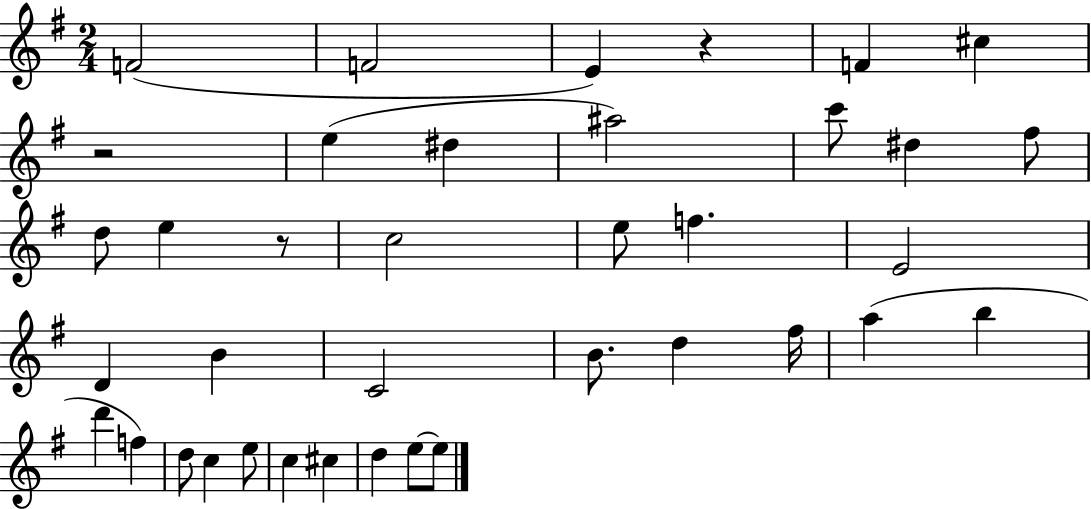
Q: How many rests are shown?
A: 3